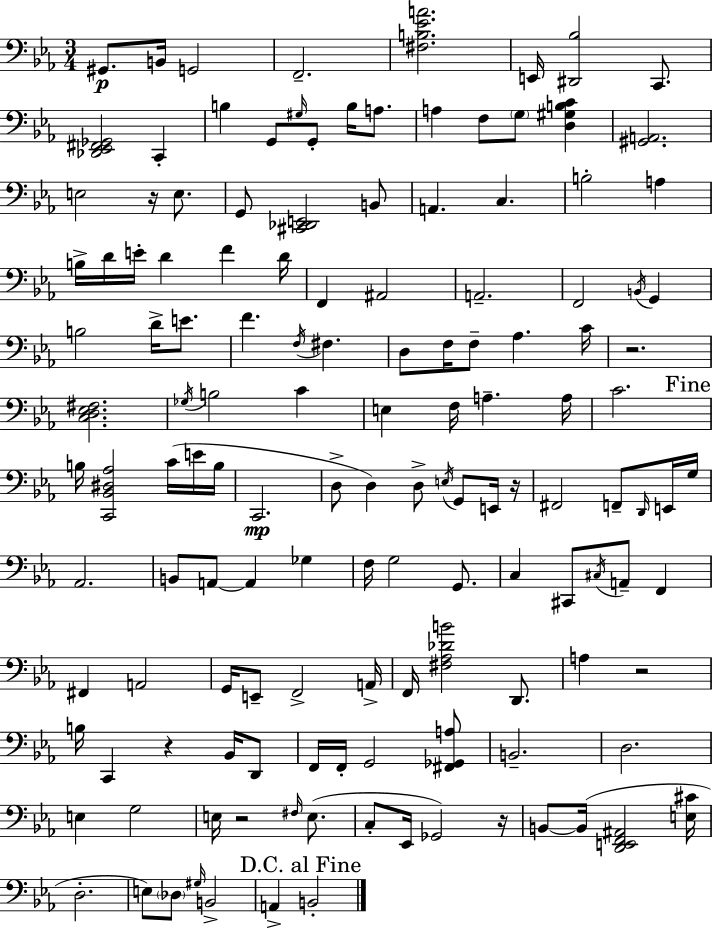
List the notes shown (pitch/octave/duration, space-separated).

G#2/e. B2/s G2/h F2/h. [F#3,B3,Eb4,A4]/h. E2/s [D#2,Bb3]/h C2/e. [Db2,Eb2,F#2,Gb2]/h C2/q B3/q G2/e {G#3/s} G2/e B3/s A3/e. A3/q F3/e G3/e [D3,G#3,B3,C4]/q [G#2,A2]/h. E3/h R/s E3/e. G2/e [C#2,Db2,E2]/h B2/e A2/q. C3/q. B3/h A3/q B3/s D4/s E4/s D4/q F4/q D4/s F2/q A#2/h A2/h. F2/h {B2/s} G2/q B3/h D4/s E4/e. F4/q. {F3/s} F#3/q. D3/e F3/s F3/e Ab3/q. C4/s R/h. [C3,D3,Eb3,F#3]/h. {Gb3/s} B3/h C4/q E3/q F3/s A3/q. A3/s C4/h. B3/s [C2,Bb2,D#3,Ab3]/h C4/s E4/s B3/s C2/h. D3/e D3/q D3/e {E3/s} G2/e E2/s R/s F#2/h F2/e {D2/s} E2/s G3/s Ab2/h. B2/e A2/e A2/q Gb3/q F3/s G3/h G2/e. C3/q C#2/e {C#3/s} A2/e F2/q F#2/q A2/h G2/s E2/e F2/h A2/s F2/s [F#3,Ab3,Db4,B4]/h D2/e. A3/q R/h B3/s C2/q R/q Bb2/s D2/e F2/s F2/s G2/h [F#2,Gb2,A3]/e B2/h. D3/h. E3/q G3/h E3/s R/h {F#3/s} E3/e. C3/e Eb2/s Gb2/h R/s B2/e B2/s [D2,E2,F2,A#2]/h [E3,C#4]/s D3/h. E3/e Db3/e {G#3/s} B2/h A2/q B2/h